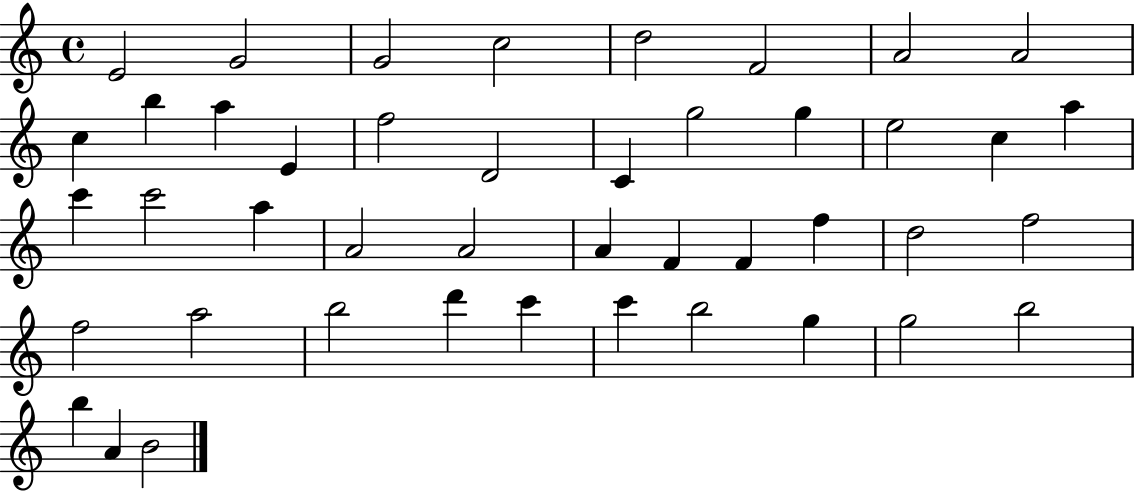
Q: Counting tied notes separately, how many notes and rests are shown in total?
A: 44